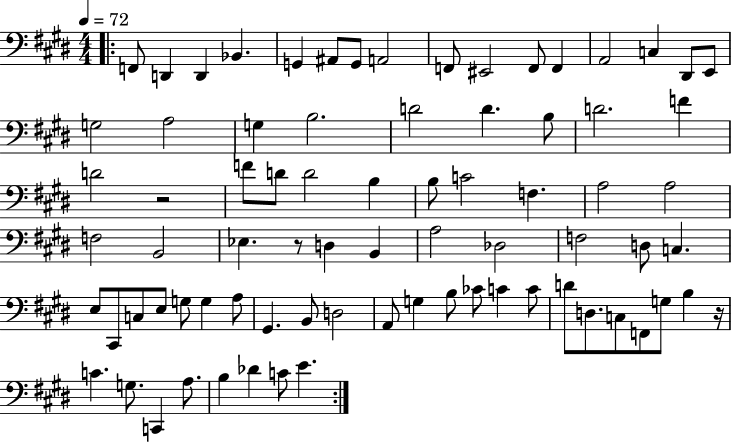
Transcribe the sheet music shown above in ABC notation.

X:1
T:
M:4/4
L:1/8
Q:1/4=72
K:E clef=bass
|: =F,, =D,,2 =D,,2 _B,,3 | =G,,2 ^A,, =G,, =A,,4 | =F,, ^E,,4 =F,, =F,,2 | A,,4 =C,2 D,, E,, |
=G,4 A,4 | =G,2 B,6 | =D4 =D3 B, | =D6 =F2 |
=D4 z4 | =F =D =D4 B,2 | B, =C4 =F,3 | A,4 A,4 |
=F,4 B,,4 | _E,3 z =D,2 B,,2 | A,4 _D,4 | =F,4 =D, =C,3 |
E, C,, =C, E, =G, =G,2 A, | G,,3 B,, =D,4 | A,, =G,2 B, _C =C2 =C | =D =D,3/2 =C, =F,, =G, B,2 z/2 |
=C3 =G,3/2 =C,,2 A,3/2 | B,2 _D2 =C E3 :|